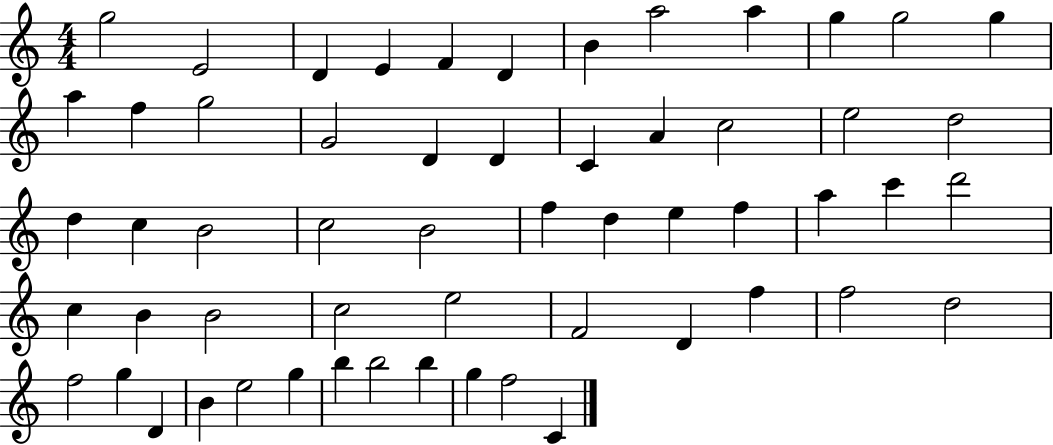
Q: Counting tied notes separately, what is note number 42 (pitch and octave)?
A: D4